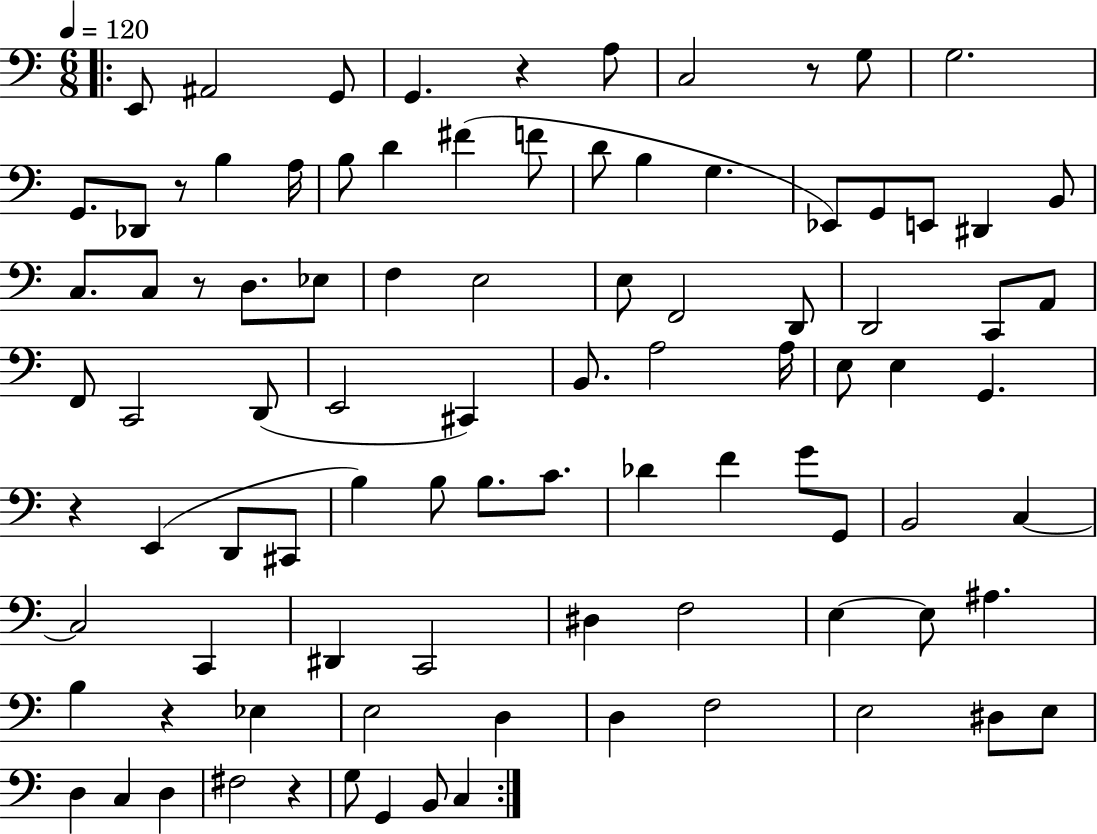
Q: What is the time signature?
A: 6/8